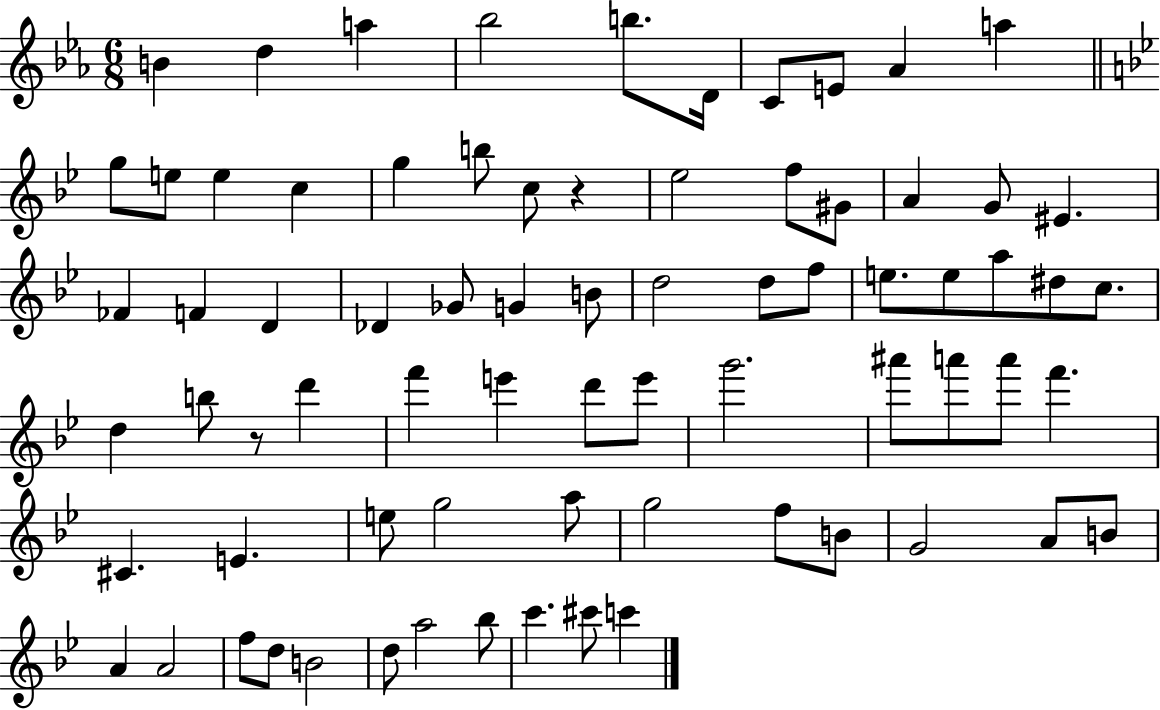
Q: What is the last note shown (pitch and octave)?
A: C6